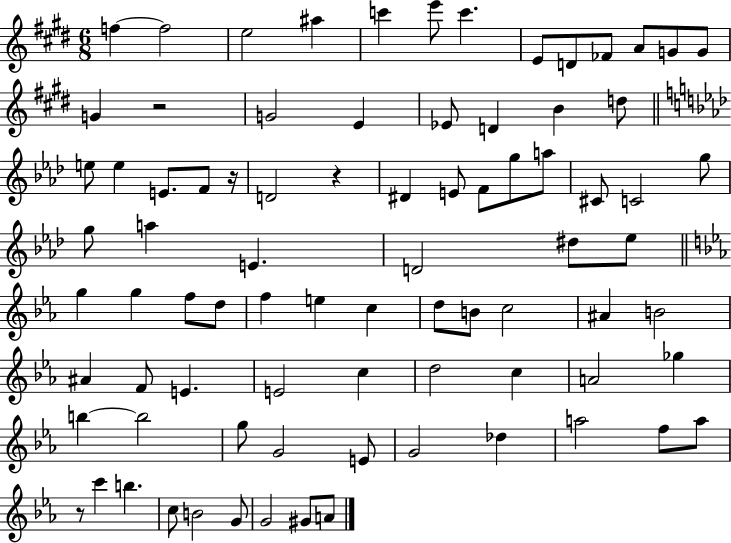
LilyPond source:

{
  \clef treble
  \numericTimeSignature
  \time 6/8
  \key e \major
  f''4~ f''2 | e''2 ais''4 | c'''4 e'''8 c'''4. | e'8 d'8 fes'8 a'8 g'8 g'8 | \break g'4 r2 | g'2 e'4 | ees'8 d'4 b'4 d''8 | \bar "||" \break \key aes \major e''8 e''4 e'8. f'8 r16 | d'2 r4 | dis'4 e'8 f'8 g''8 a''8 | cis'8 c'2 g''8 | \break g''8 a''4 e'4. | d'2 dis''8 ees''8 | \bar "||" \break \key ees \major g''4 g''4 f''8 d''8 | f''4 e''4 c''4 | d''8 b'8 c''2 | ais'4 b'2 | \break ais'4 f'8 e'4. | e'2 c''4 | d''2 c''4 | a'2 ges''4 | \break b''4~ b''2 | g''8 g'2 e'8 | g'2 des''4 | a''2 f''8 a''8 | \break r8 c'''4 b''4. | c''8 b'2 g'8 | g'2 gis'8 a'8 | \bar "|."
}